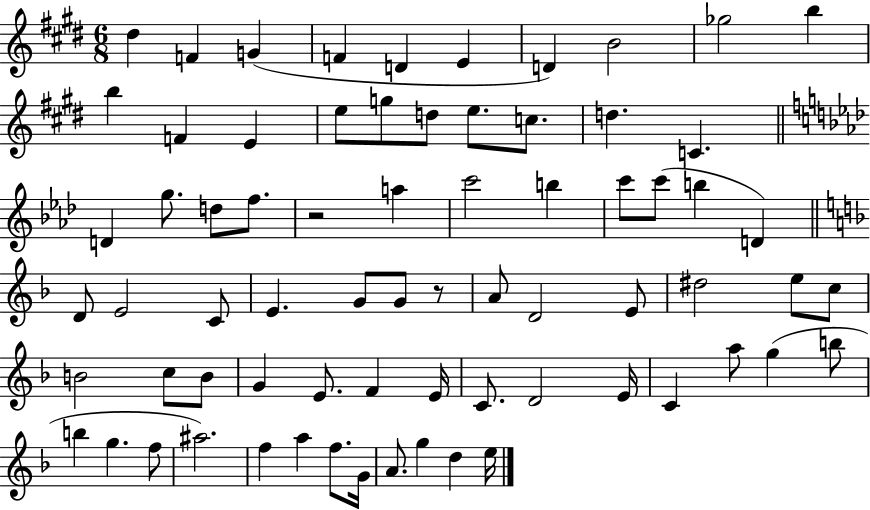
D#5/q F4/q G4/q F4/q D4/q E4/q D4/q B4/h Gb5/h B5/q B5/q F4/q E4/q E5/e G5/e D5/e E5/e. C5/e. D5/q. C4/q. D4/q G5/e. D5/e F5/e. R/h A5/q C6/h B5/q C6/e C6/e B5/q D4/q D4/e E4/h C4/e E4/q. G4/e G4/e R/e A4/e D4/h E4/e D#5/h E5/e C5/e B4/h C5/e B4/e G4/q E4/e. F4/q E4/s C4/e. D4/h E4/s C4/q A5/e G5/q B5/e B5/q G5/q. F5/e A#5/h. F5/q A5/q F5/e. G4/s A4/e. G5/q D5/q E5/s